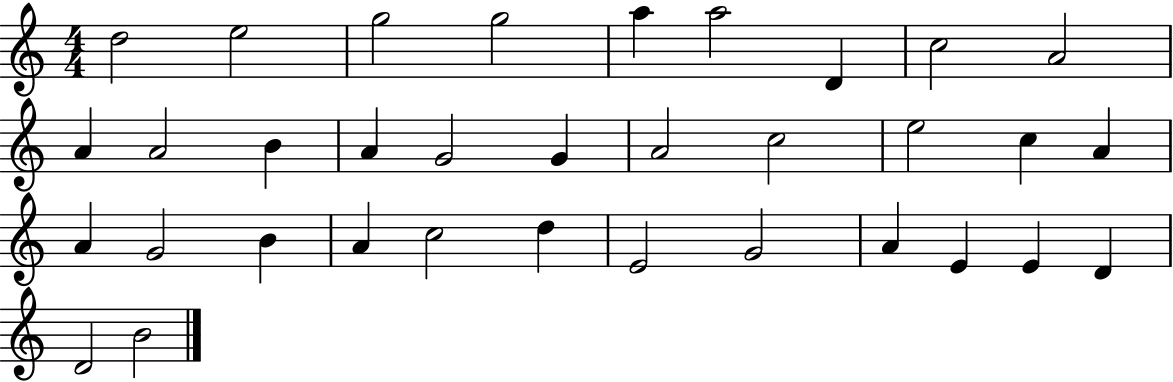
D5/h E5/h G5/h G5/h A5/q A5/h D4/q C5/h A4/h A4/q A4/h B4/q A4/q G4/h G4/q A4/h C5/h E5/h C5/q A4/q A4/q G4/h B4/q A4/q C5/h D5/q E4/h G4/h A4/q E4/q E4/q D4/q D4/h B4/h